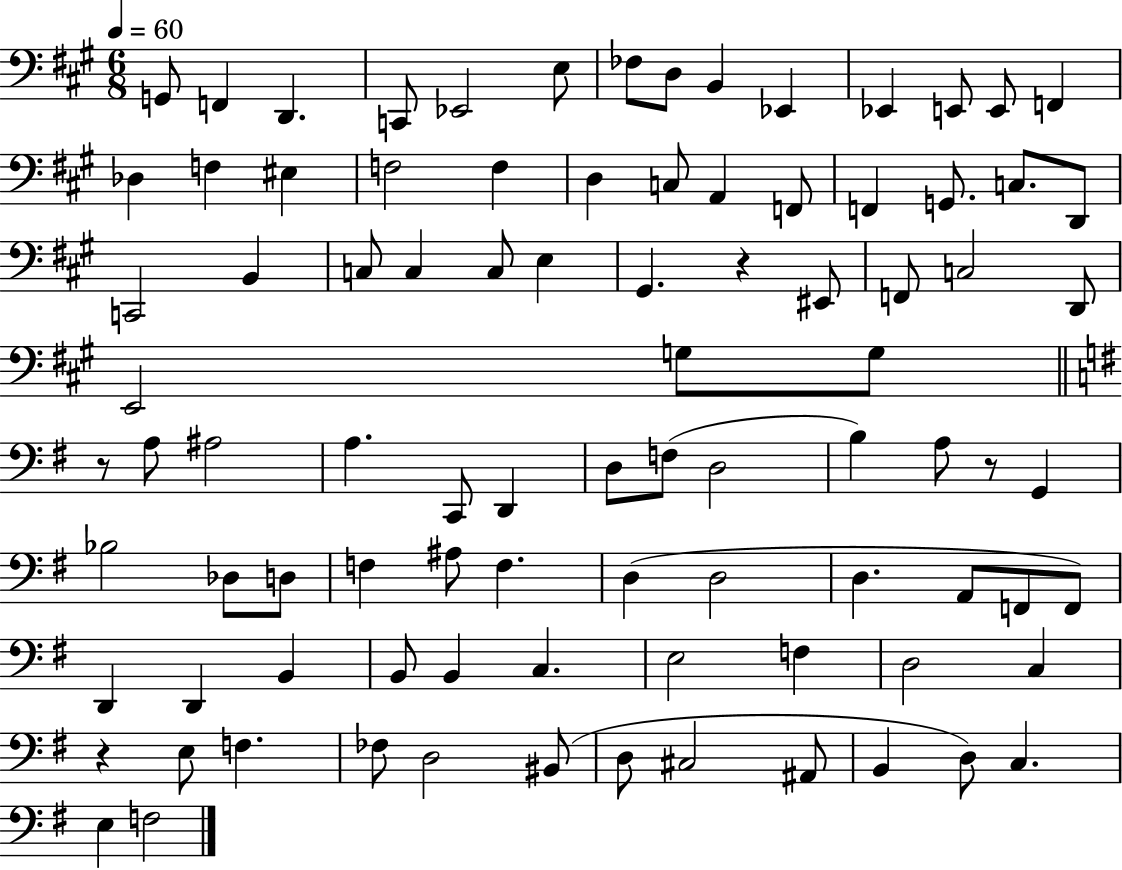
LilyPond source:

{
  \clef bass
  \numericTimeSignature
  \time 6/8
  \key a \major
  \tempo 4 = 60
  g,8 f,4 d,4. | c,8 ees,2 e8 | fes8 d8 b,4 ees,4 | ees,4 e,8 e,8 f,4 | \break des4 f4 eis4 | f2 f4 | d4 c8 a,4 f,8 | f,4 g,8. c8. d,8 | \break c,2 b,4 | c8 c4 c8 e4 | gis,4. r4 eis,8 | f,8 c2 d,8 | \break e,2 g8 g8 | \bar "||" \break \key g \major r8 a8 ais2 | a4. c,8 d,4 | d8 f8( d2 | b4) a8 r8 g,4 | \break bes2 des8 d8 | f4 ais8 f4. | d4( d2 | d4. a,8 f,8 f,8) | \break d,4 d,4 b,4 | b,8 b,4 c4. | e2 f4 | d2 c4 | \break r4 e8 f4. | fes8 d2 bis,8( | d8 cis2 ais,8 | b,4 d8) c4. | \break e4 f2 | \bar "|."
}